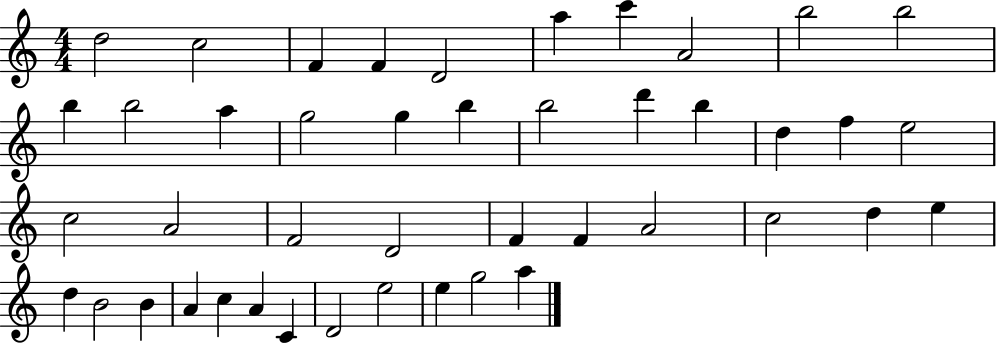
D5/h C5/h F4/q F4/q D4/h A5/q C6/q A4/h B5/h B5/h B5/q B5/h A5/q G5/h G5/q B5/q B5/h D6/q B5/q D5/q F5/q E5/h C5/h A4/h F4/h D4/h F4/q F4/q A4/h C5/h D5/q E5/q D5/q B4/h B4/q A4/q C5/q A4/q C4/q D4/h E5/h E5/q G5/h A5/q